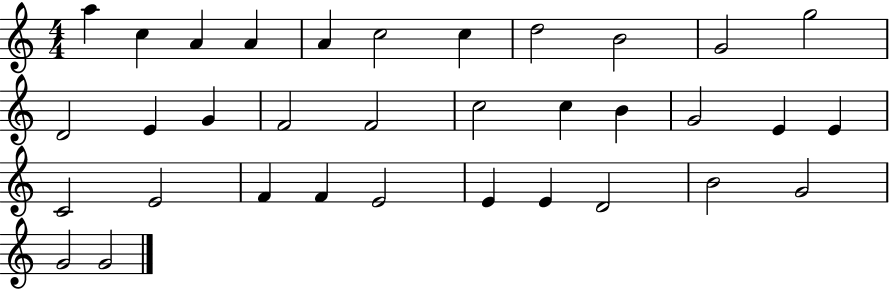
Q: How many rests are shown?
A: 0